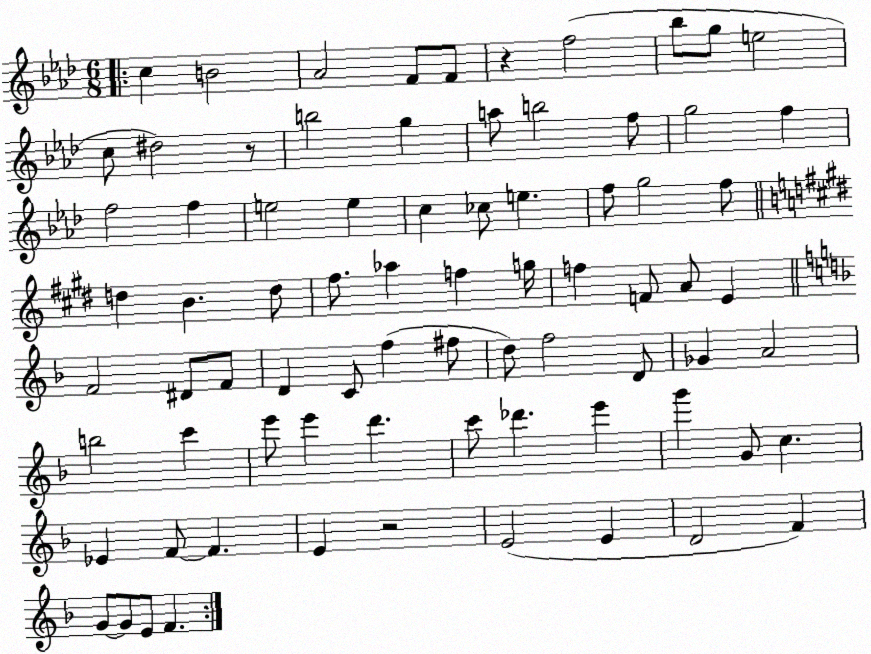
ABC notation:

X:1
T:
M:6/8
L:1/8
K:Ab
|: c2 =B4 | A4 F F | z2 (f4 | b g =e4 |
c ^d4) z | =b4 g2 | =a =b4 f | g4 f2 |
f4 f2 | =e4 =e2 | c2 _c =e3 | f g4 f ||
K:E
=d2 B3 =d | f3/2 _a2 =f2 =g/2 | =f2 =F A E2 ||
K:F
F4 ^D F | D2 C (f2 ^f | d) f4 D | _G2 A4 |
=b4 c'2 | e' e'2 d'3 | c' _d'3 e'2 | g'2 G c3 |
_E2 F- F3 | E2 z4 | (E4 E2 | D4 F2) |
G- G E F3 :|